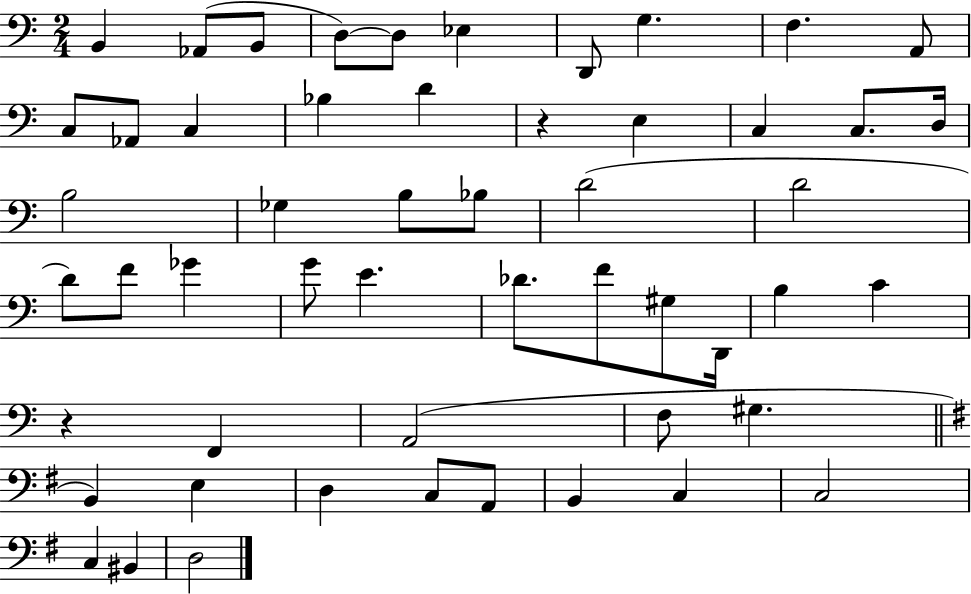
X:1
T:
M:2/4
L:1/8
K:C clef=bass
B,,2 (_A,, B,, | D,-) D, _E,2 | D,, G,3 | F,3 A,, |
C, _A,, C,2 | _B,2 D2 | z2 E,2 | C,2 C,3/2 D,/2 |
B,4 | _G,2 B, _B, | (D4 | D4 |
D) F _G2 | G E3 | _D3/2 F ^G, =D,,/2 | B,2 C2 |
z2 F,,2 | (A,,4 | F, ^G,3 ||
K:G clef=bass
B,,2) E,2 | D,2 C, A,, | B,,2 C,2 | C,4 |
C,2 ^B,,2 | D,4 |]